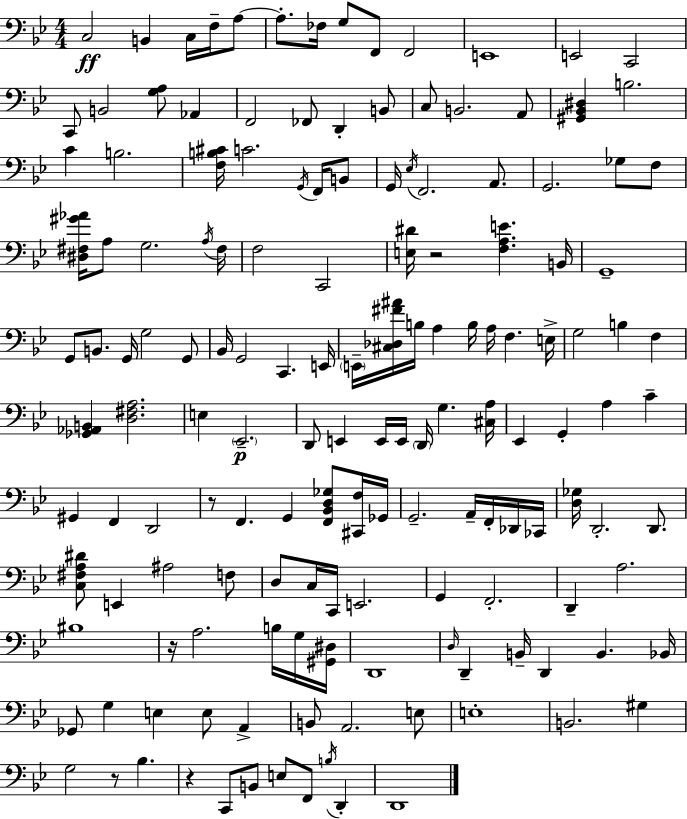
X:1
T:
M:4/4
L:1/8
K:Bb clef=bass
!ff!C,4 =B,,2 C,/2 !tenuto!F,/2 A,- | .A,3/2 _F,/2 G, =F,, =F,,4 | =E,,8 | =E,,4 C,,4 |
C,, =B,,4 [G,A,] _A,,2 | F,,4 _F,, .D,,2 =B,, | C, =B,,6 A,, | [^G,,B,,^D,]2 =B,6 |
C2 =B,6 | [F,=B,^C]/2 =C6 {/G,,/2} F,,/2 =B,, | G,,/2 {/E,/2} F,,6 A,,3/2 | G,,6 _G, F, |
[^D,^F,^G_A]/2 =A, =G,6 {/=A,/2} ^F,/2 | F,4 C,,4 | [=E,^D]/2 z4 [F,A,=E]3 =B,,/2 | !tenuto!G,,8 |
G,, =B,,3/2 G,,/2 G,4 G,, | B,,/2 G,,4 C,,3 =E,,/2 | !tenuto!=E,,/2 [^C,_D,^F^A]/2 =B,/2 =A,2 =B,/2 =A,/2 =F,3 !accent!=E,/2 | G,4 =B,2 F,2 |
[_G,,_A,,=B,,]2 [D,^F,=A,]6 | =E,2 !p!!tenuto!_E,,6 | D,, =E,,2 =E,,/2 =E,,/2 D,,/2 G,3 [^C,A,]/2 | E,,2 .G,,2 A,2 !tenuto!C2 |
^G,,2 F,,2 D,,4 | z F,,3 G,,2 [F,,B,,D,_G,] [^C,,F,]/2 _G,,/2 | !tenuto!G,,6 !tenuto!A,,/2 .F,,/2 _D,,/2 _C,,/2 | [D,_G,]/2 .D,,6 D,,3/2 |
[C,^F,A,^D] =E,,2 ^A,4 =F, | D, C,/2 C,,/2 =E,,6 | G,,2 .F,,6 | !tenuto!D,,2 A,6 |
^B,8 | z/2 A,6 =B,/2 G,/2 [^G,,^D,]/2 | D,,8 | {D,/2} !tenuto!D,,2 !tenuto!=B,,/2 D,,2 =B,,3 _B,,/2 |
_G,, =G,2 =E,2 =E, !accent!A,,2 | =B,, A,,6 =E, | .=E,8 | =B,,6 ^G,2 |
G,4 z B,3 | z2 C,, =B,, =E, F,, {/=B,/2} .D,,2 | D,,8 |]